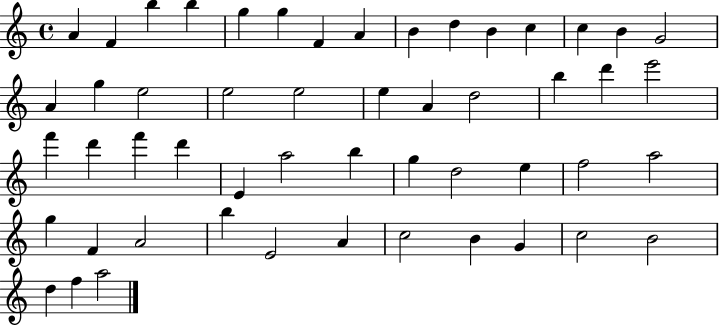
{
  \clef treble
  \time 4/4
  \defaultTimeSignature
  \key c \major
  a'4 f'4 b''4 b''4 | g''4 g''4 f'4 a'4 | b'4 d''4 b'4 c''4 | c''4 b'4 g'2 | \break a'4 g''4 e''2 | e''2 e''2 | e''4 a'4 d''2 | b''4 d'''4 e'''2 | \break f'''4 d'''4 f'''4 d'''4 | e'4 a''2 b''4 | g''4 d''2 e''4 | f''2 a''2 | \break g''4 f'4 a'2 | b''4 e'2 a'4 | c''2 b'4 g'4 | c''2 b'2 | \break d''4 f''4 a''2 | \bar "|."
}